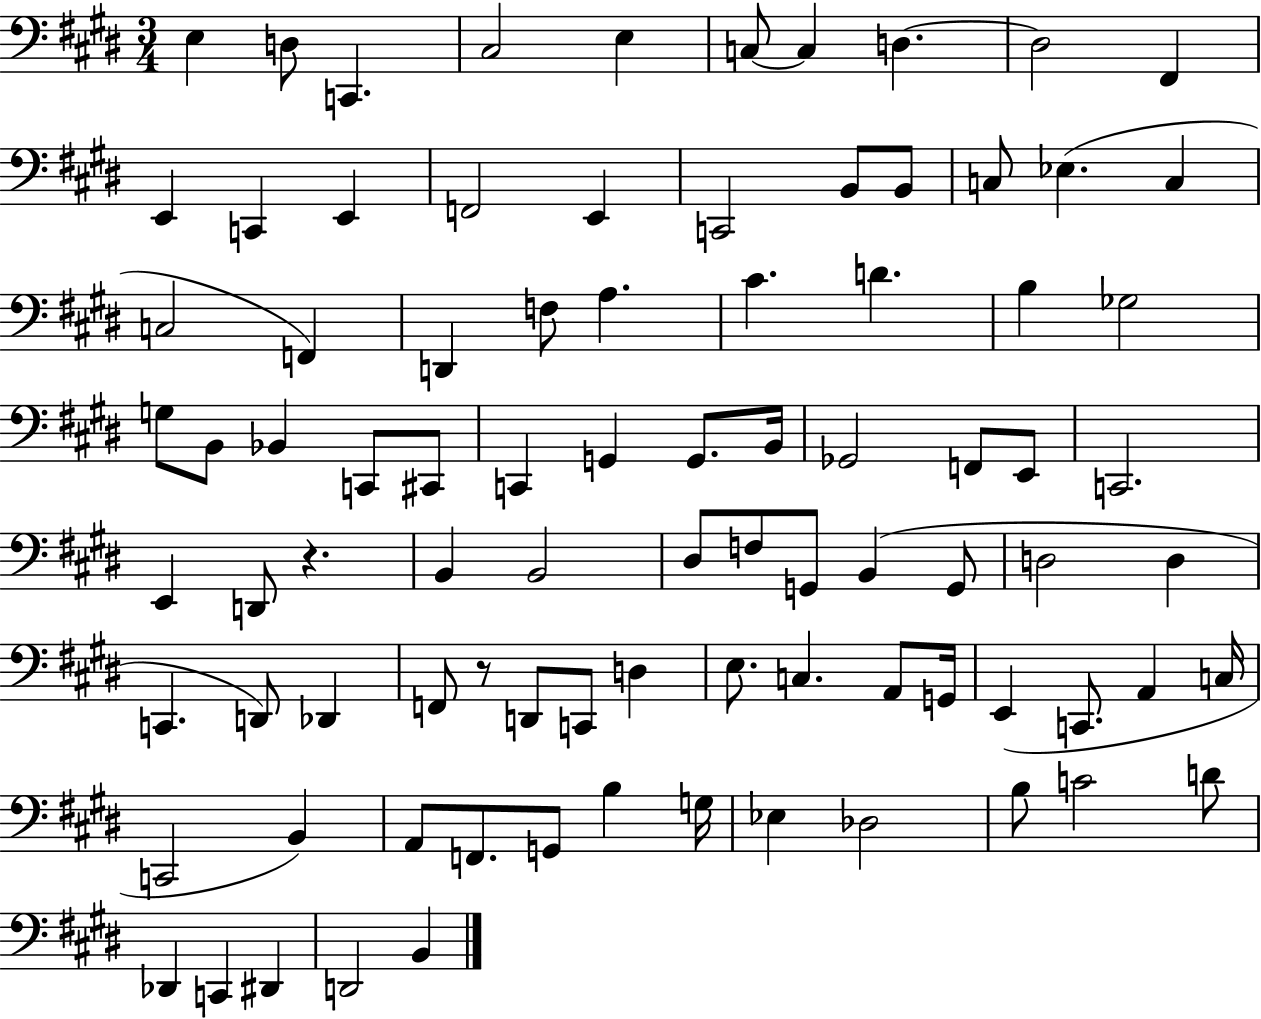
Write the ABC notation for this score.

X:1
T:
M:3/4
L:1/8
K:E clef=bass
E,2 =D, =C,,3 | C,4 E,2 | =C,- =C,2 =D,3- | =D,4 F,,2 |
E,,2 =C,,2 E,,2 | =F,,4 E,,2 | =C,,4 B,, B,, | =C, (_E,3 =C,2 |
=C,4 =F,,2) | =D,,2 =F, A,3 | C3 =D3 | B,2 _G,4 |
=G, B,, _B,,2 =C,, ^C,, | =C,,2 =G,,2 =G,,3/2 B,,/2 | _G,,4 =F,, E,, | =C,,6 |
E,,2 =D,, z3 | B,,2 B,,4 | D, =F, =G,, (B,,2 =G,, | =D,4 =D,2 |
=C,,3 =D,,) _D,,2 | =F,, z =D,, =C,, =D,2 | E,3/2 =C,3 A,, =G,,/2 | (E,,2 =C,,3/2 A,,2 =C,/2 |
=C,,4 B,,2) | A,, =F,,3/2 =G,, B,2 =G,/2 | _E,2 _D,4 | B, =C4 =D |
_D,,2 =C,,2 ^D,,2 | =D,,4 B,,2 |]